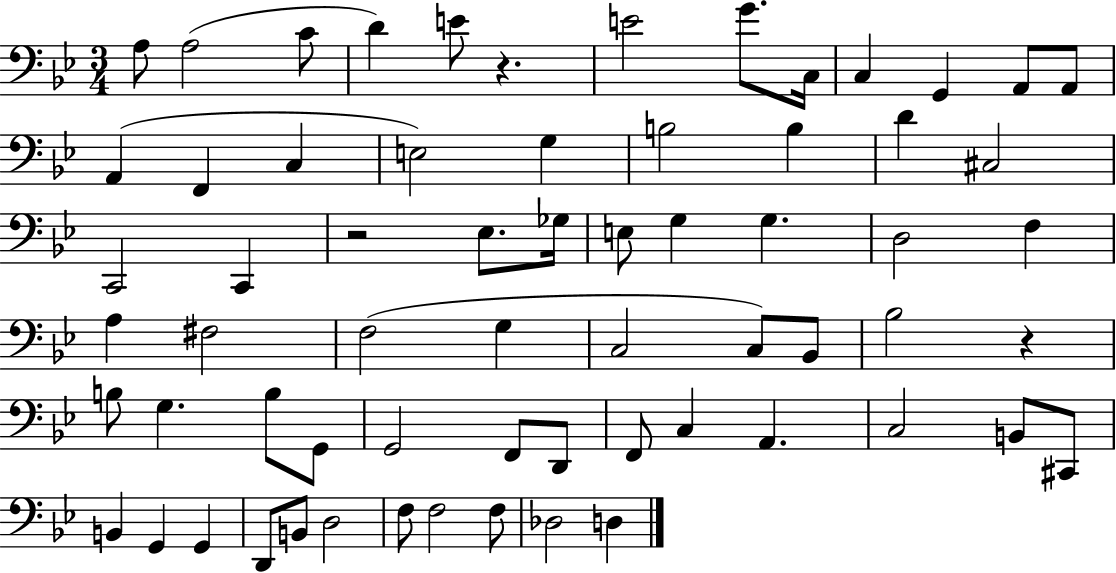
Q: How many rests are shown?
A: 3